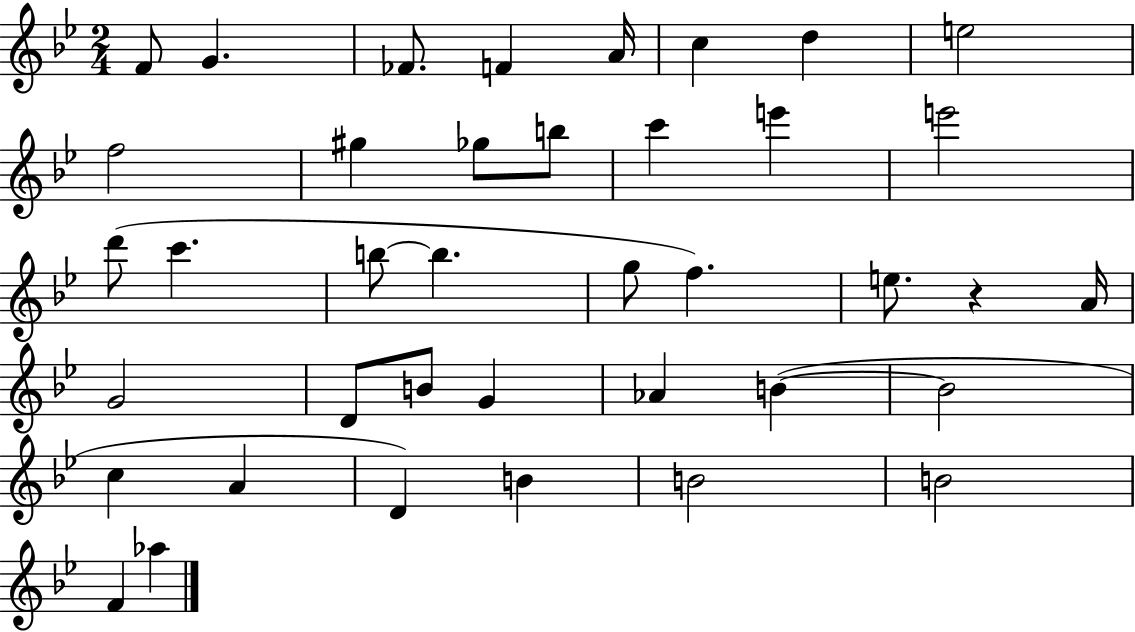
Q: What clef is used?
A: treble